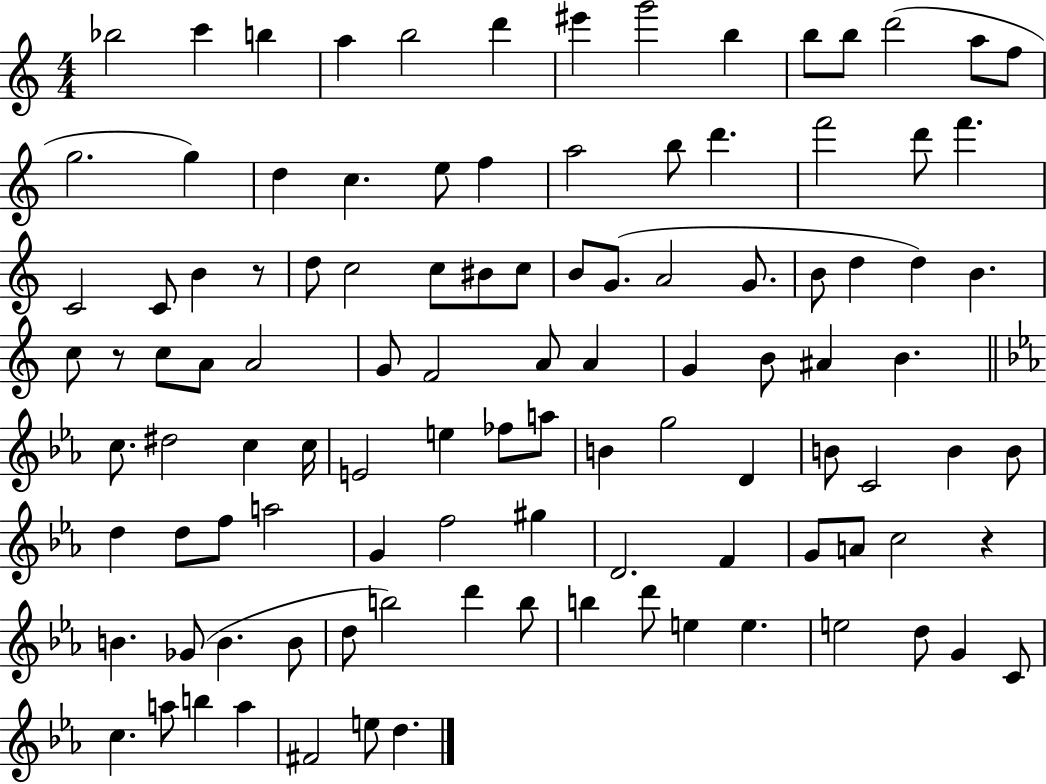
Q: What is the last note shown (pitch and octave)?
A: D5